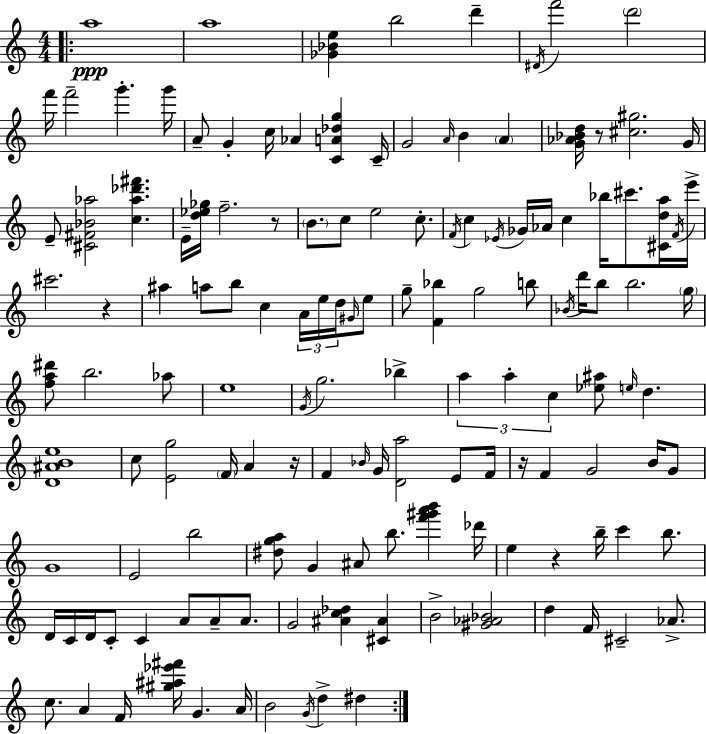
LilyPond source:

{
  \clef treble
  \numericTimeSignature
  \time 4/4
  \key a \minor
  \repeat volta 2 { \bar ".|:" a''1\ppp | a''1 | <ges' bes' e''>4 b''2 d'''4-- | \acciaccatura { dis'16 } f'''2 \parenthesize d'''2 | \break f'''16 f'''2-- g'''4.-. g'''16 | a'8-- g'4-. c''16 aes'4 <c' a' des'' g''>4 c'16-- | g'2 \grace { a'16 } b'4 \parenthesize a'4 | <g' aes' bes' d''>16 r8 <cis'' gis''>2. g'16 | \break e'8-- <cis' fis' bes' aes''>2 <c'' aes'' des''' fis'''>4. | e'16-- <d'' ees'' ges''>16 f''2.-- r8 | \parenthesize b'8. c''8 e''2 c''8.-. | \acciaccatura { f'16 } c''4 \acciaccatura { ees'16 } ges'16 aes'16 c''4 bes''16 cis'''8. <cis' d'' a''>16 \acciaccatura { f'16 } e'''16-> | \break cis'''2. r4 | ais''4 a''8 b''8 c''4 \tuplet 3/2 { a'16 e''16 d''16 } \grace { gis'16 } e''8 | g''8-- <f' bes''>4 g''2 b''8 | \acciaccatura { bes'16 } d'''16 b''8 b''2. \parenthesize g''16 | \break <f'' a'' dis'''>8 b''2. aes''8 | e''1 | \acciaccatura { g'16 } g''2. bes''4-> | \tuplet 3/2 { a''4 a''4-. c''4 } <ees'' ais''>8 \grace { e''16 } d''4. | \break <d' ais' b' e''>1 | c''8 <e' g''>2 \parenthesize f'16 a'4 r16 | f'4 \grace { bes'16 } g'16 <d' a''>2 e'8 f'16 | r16 f'4 g'2 b'16 g'8 | \break g'1 | e'2 b''2 | <dis'' g'' a''>8 g'4 ais'8 b''8. <f''' gis''' a''' b'''>4 des'''16 | e''4 r4 b''16-- c'''4 b''8. | \break d'16 c'16 d'16 c'8-. c'4 a'8 a'8-- a'8. | g'2 <ais' c'' des''>4 <cis' ais'>4 | b'2-> <gis' aes' bes'>2 | d''4 f'16 cis'2-- aes'8.-> | \break c''8. a'4 f'16 <gis'' ais'' ees''' fis'''>16 g'4. a'16 | b'2 \acciaccatura { g'16 } d''4-> dis''4 | }
}